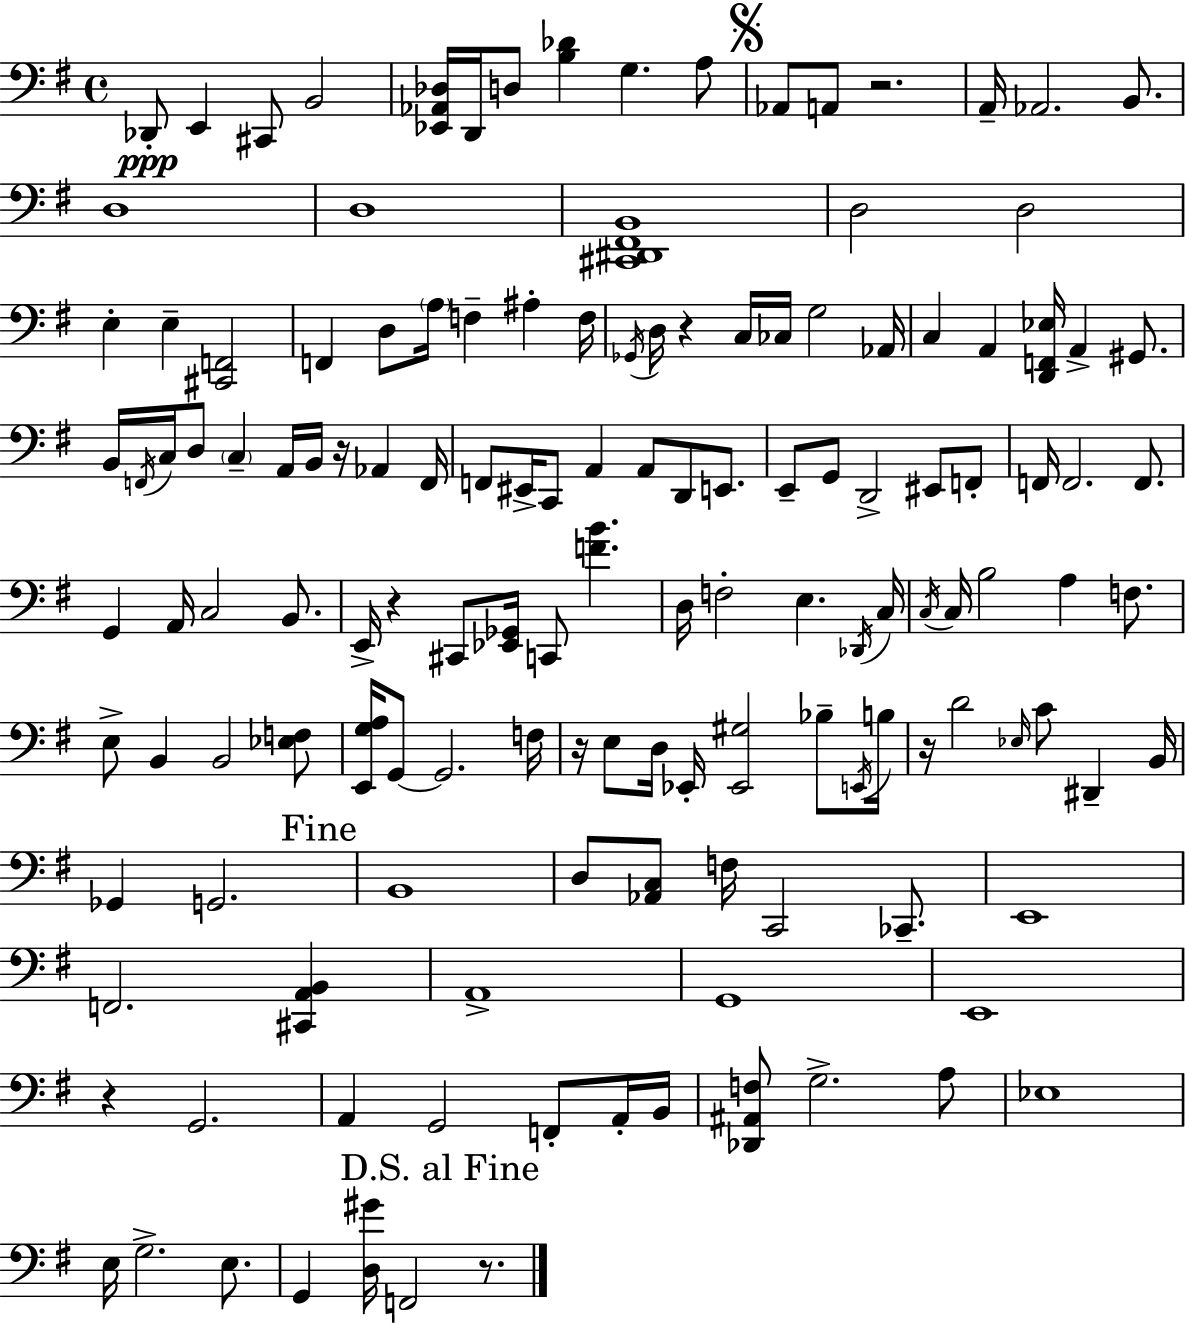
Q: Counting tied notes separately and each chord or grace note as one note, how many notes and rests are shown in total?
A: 141